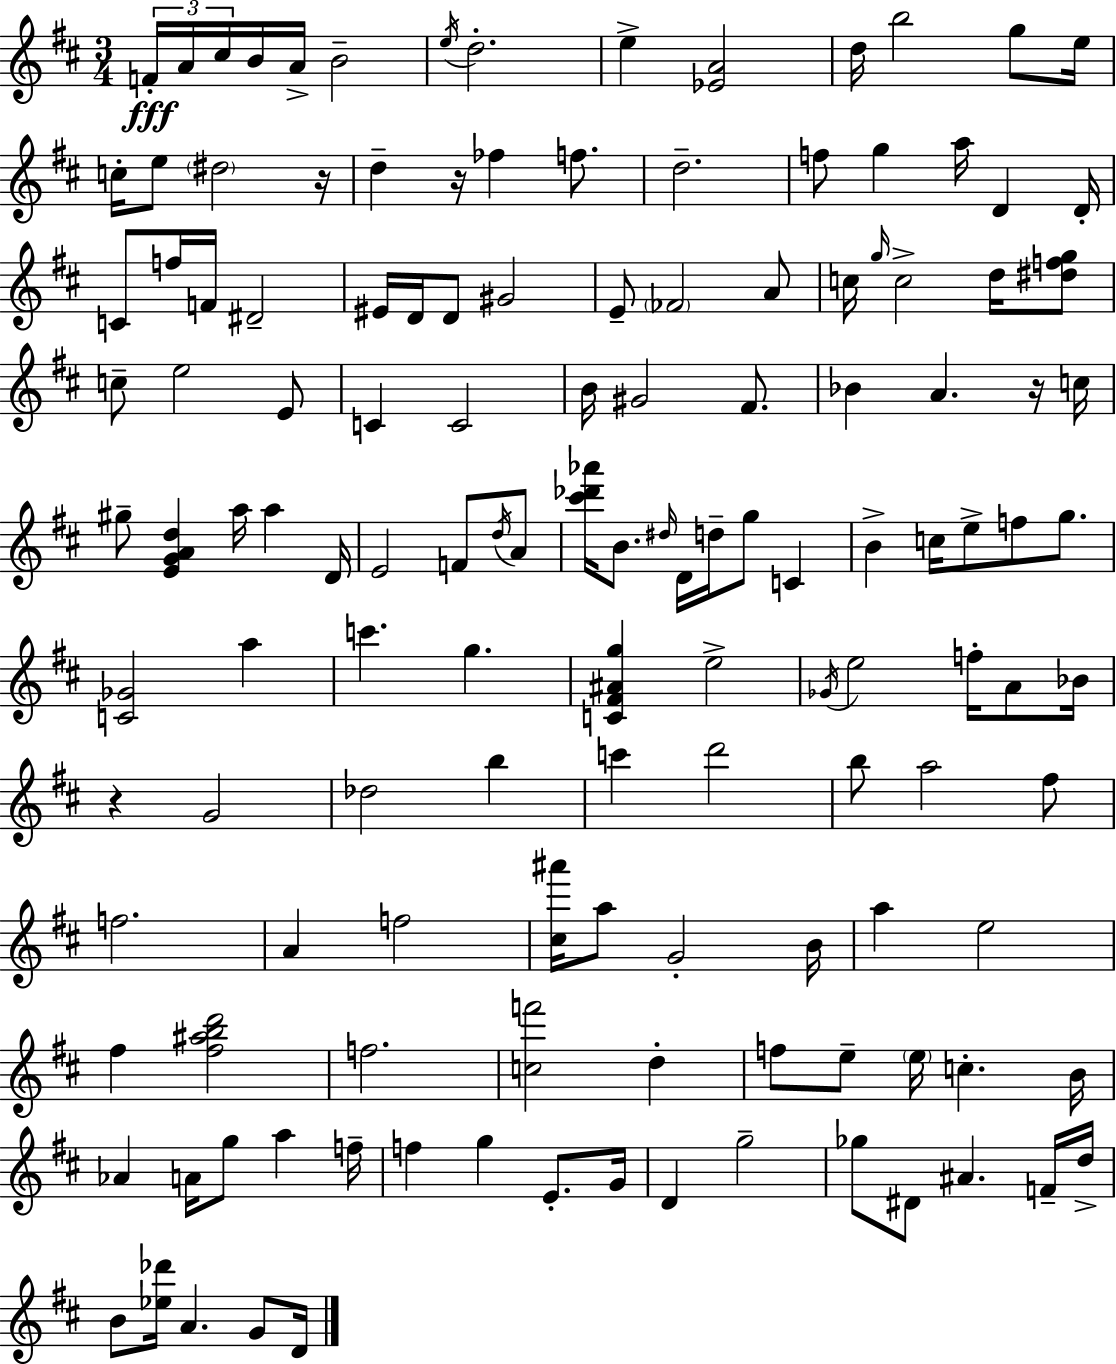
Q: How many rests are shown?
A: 4